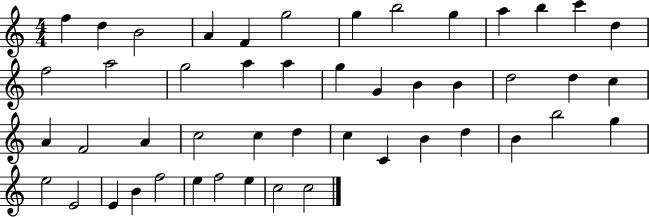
X:1
T:
M:4/4
L:1/8
K:C
f2 d2 B4 | A2 F2 g4 | g2 b4 g2 | a2 b2 c'2 d2 |
f4 a4 | g4 a2 a2 | g2 G2 B2 B2 | d4 d2 c2 |
A2 F4 A2 | c4 c2 d2 | c2 C2 B2 d2 | B2 b4 g2 |
e4 E4 | E2 B2 f4 | e2 f4 e2 | c4 c4 |]